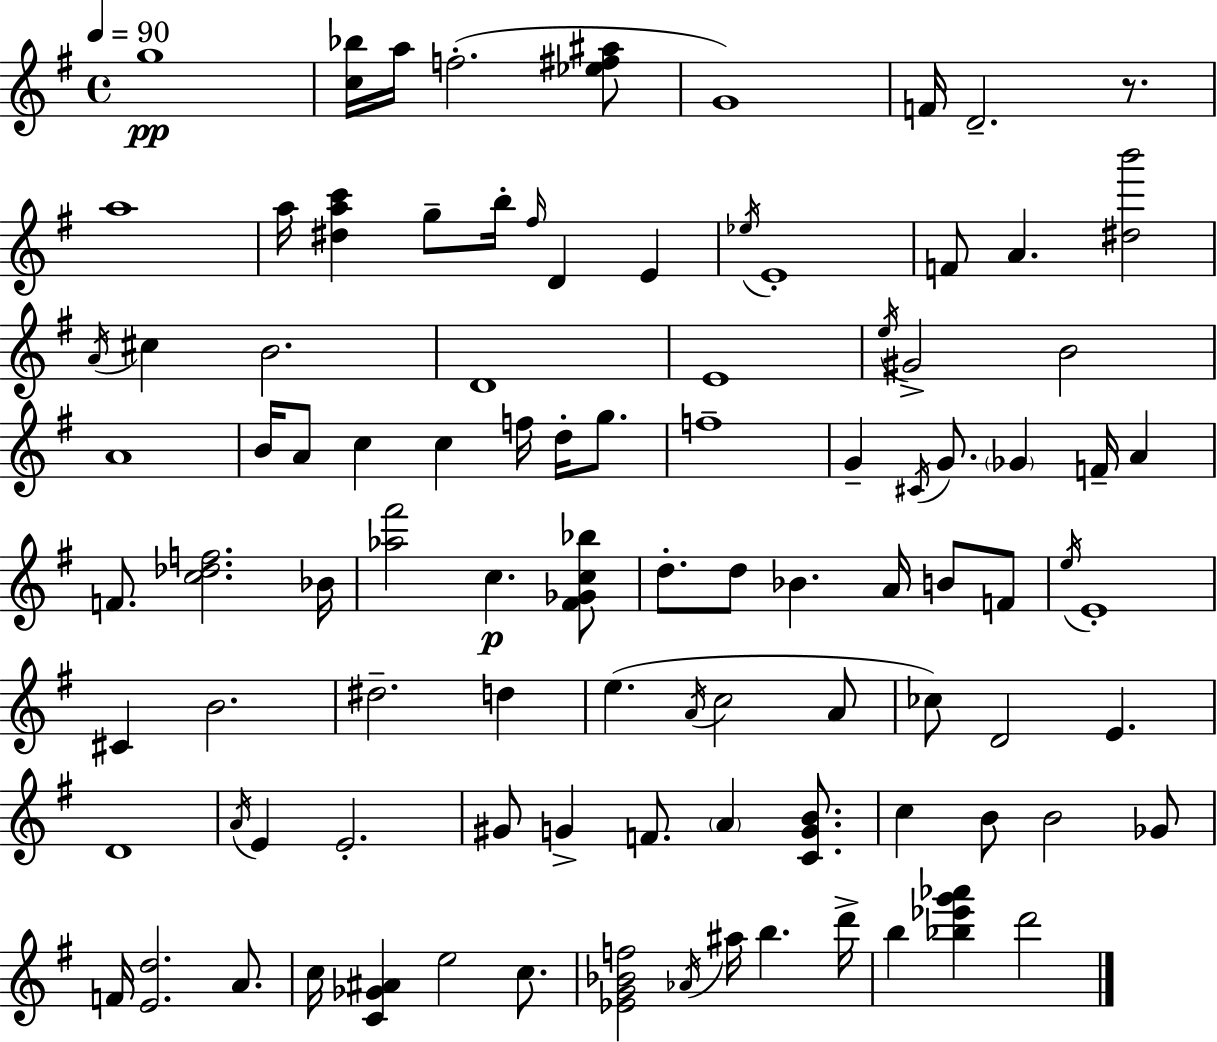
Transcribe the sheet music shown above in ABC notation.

X:1
T:
M:C
L:1/8
Q:1/4=90
K:Em
!pp!g8 | [c_b]/2 a/2 (.=f6 [_e^f^a] | G8) | =F/2 !tenuto!D6 z3/2 |
a8 | a/2 [^dac']2 !tenuto!g .b/2 {f/2} =D2 E2 | {/_e/2} .=E8 | =F A3 [^db']4 |
{/A/2} ^c2 B6 | D8 | E8 | {/e/2} !accent!^G4 B4 |
A8 | B/2 A c2 c2 =f/2 .d/2 g3/2 | !tenuto!=f8 | !tenuto!G2 {/^C/2} G3/2 _G2 !tenuto!=F/2 A2 |
=F3/2 [c_d=f]6 _B/2 | [_af']4 !p!c3 [F_Gc_b] | .d3/2 d _B3 A/2 =B =F | {/e/2} .E8 |
^C2 B6 | !tenuto!^d6 =d2 | (e3 {/A/2} c4 A | _c) D4 E3 |
D8 | {/A/2} E2 .E6 | ^G !accent!=G2 =F3/2 A2 [C=GB]3/2 | c2 B B4 _G |
=F/2 [Ed]6 A3/2 | c/2 [C_G^A]2 e4 c3/2 | [_EG_B=f]4 {/_A/2} ^a/2 =b3 !accent!d'/2 | b2 [_b_e'g'_a']2 d'4 |]